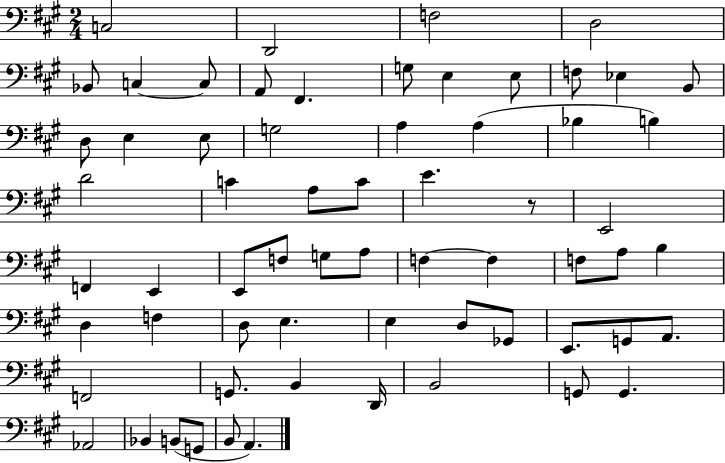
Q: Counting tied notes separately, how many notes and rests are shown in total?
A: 64